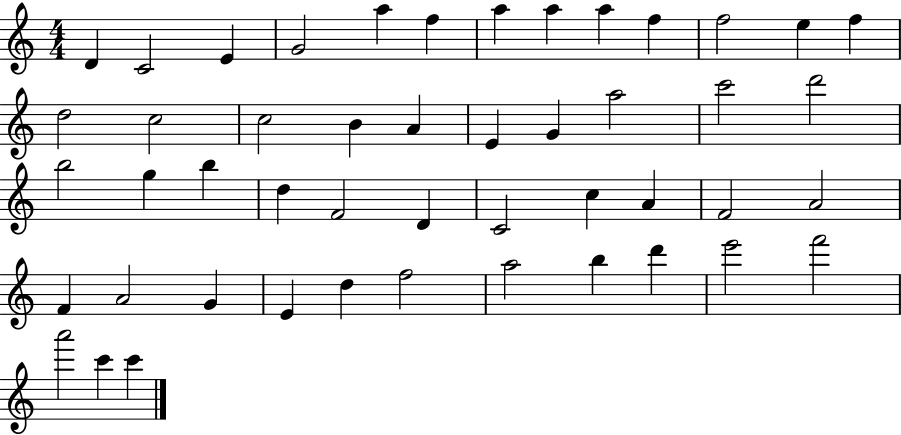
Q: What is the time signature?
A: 4/4